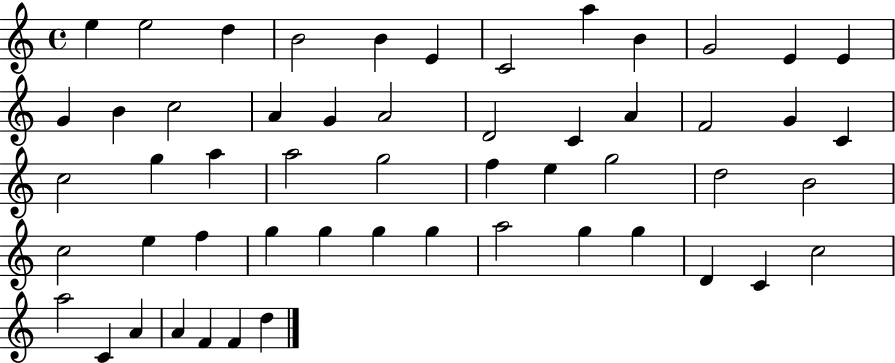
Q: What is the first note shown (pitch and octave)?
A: E5